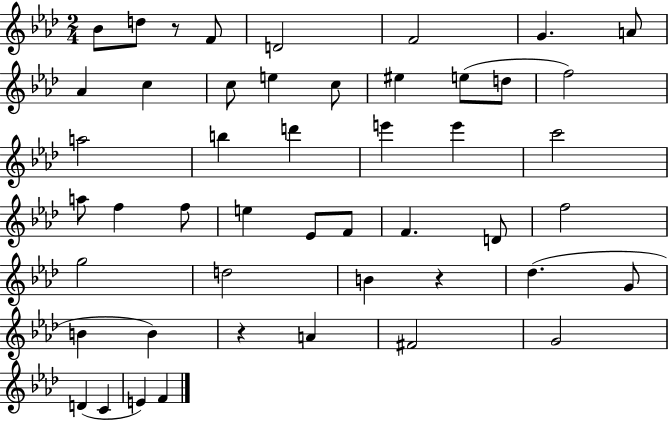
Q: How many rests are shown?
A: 3